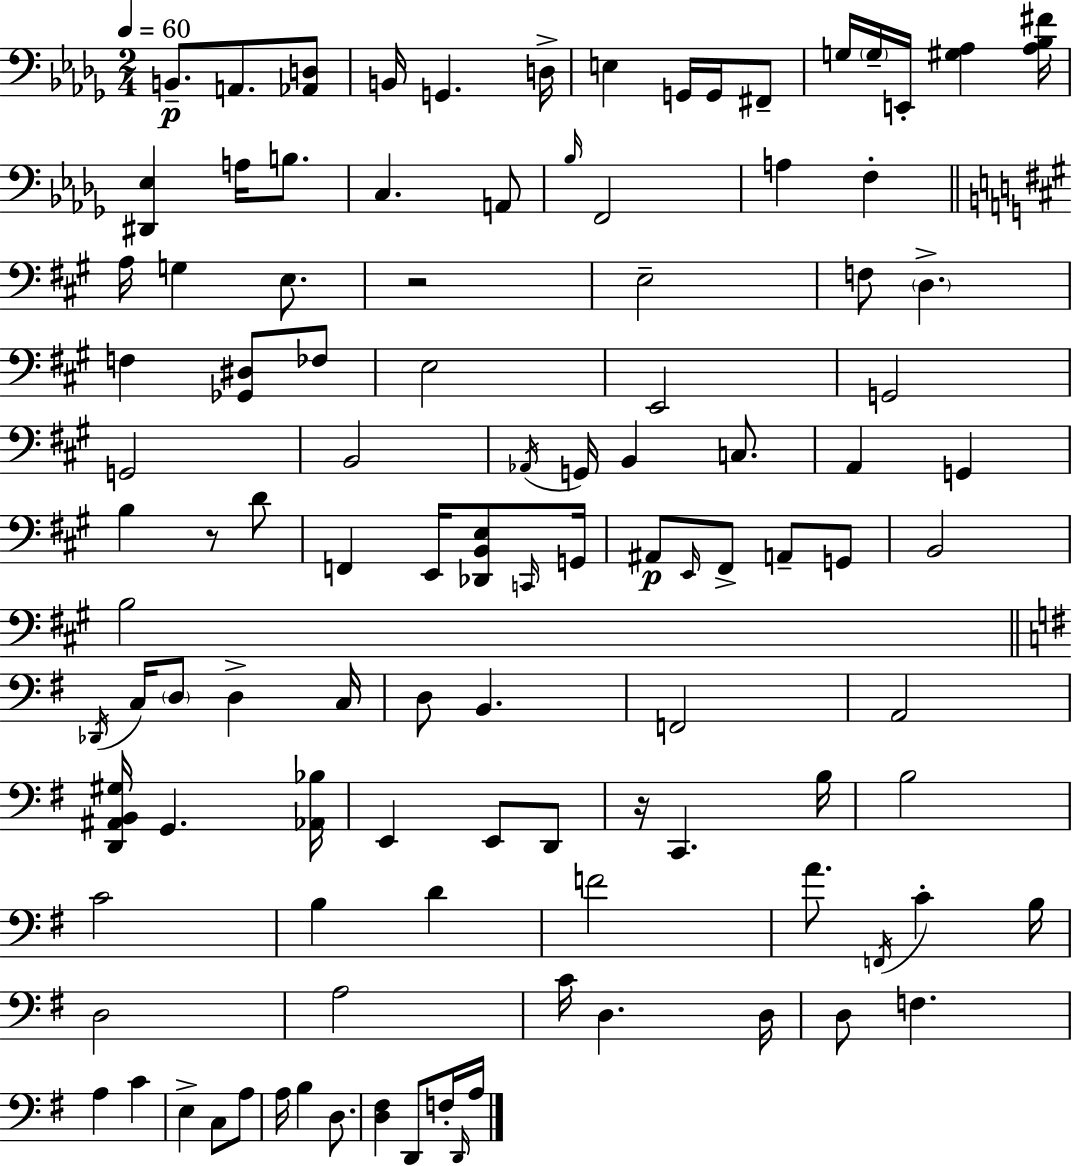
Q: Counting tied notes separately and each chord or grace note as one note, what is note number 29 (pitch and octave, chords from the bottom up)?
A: F3